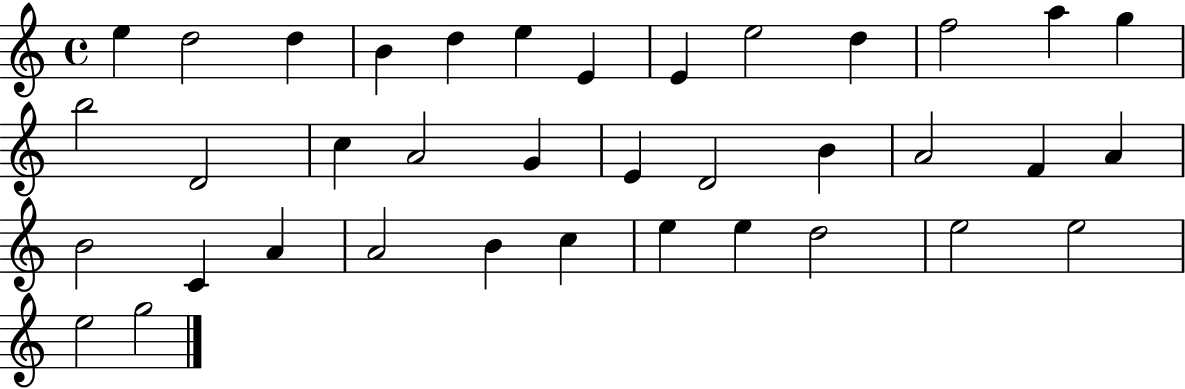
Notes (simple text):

E5/q D5/h D5/q B4/q D5/q E5/q E4/q E4/q E5/h D5/q F5/h A5/q G5/q B5/h D4/h C5/q A4/h G4/q E4/q D4/h B4/q A4/h F4/q A4/q B4/h C4/q A4/q A4/h B4/q C5/q E5/q E5/q D5/h E5/h E5/h E5/h G5/h